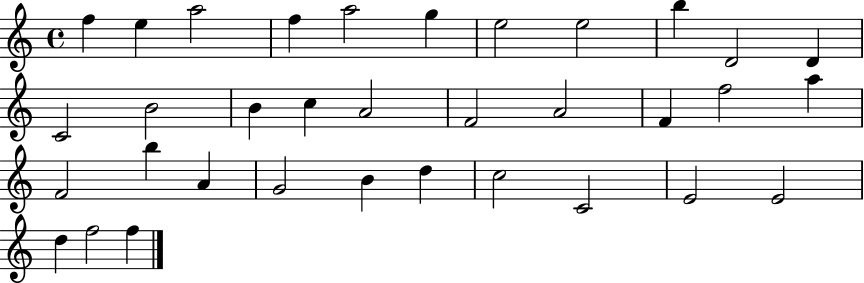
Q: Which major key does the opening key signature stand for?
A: C major